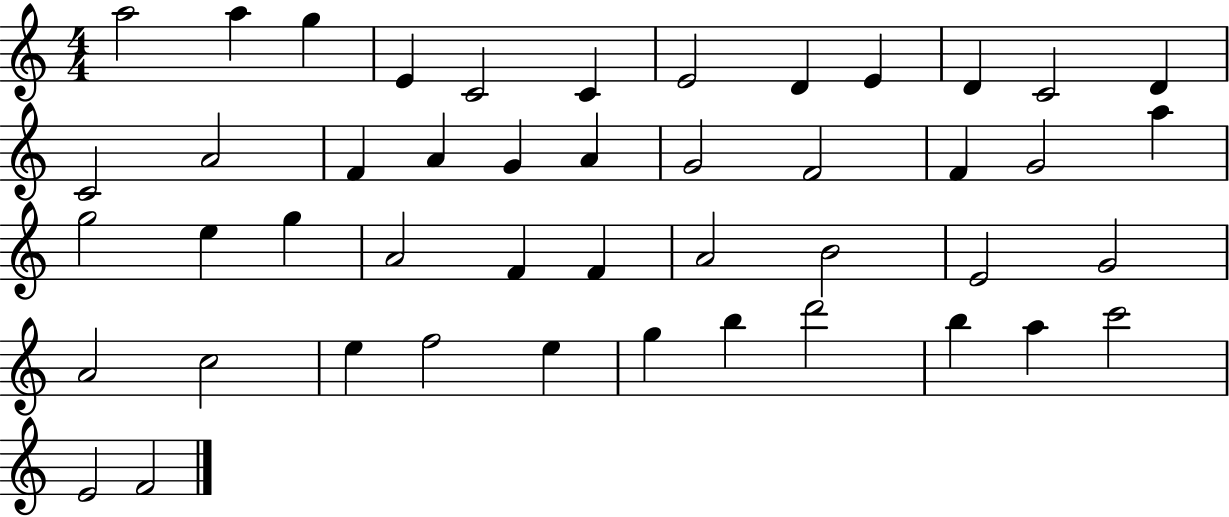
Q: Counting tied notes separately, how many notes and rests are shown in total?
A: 46